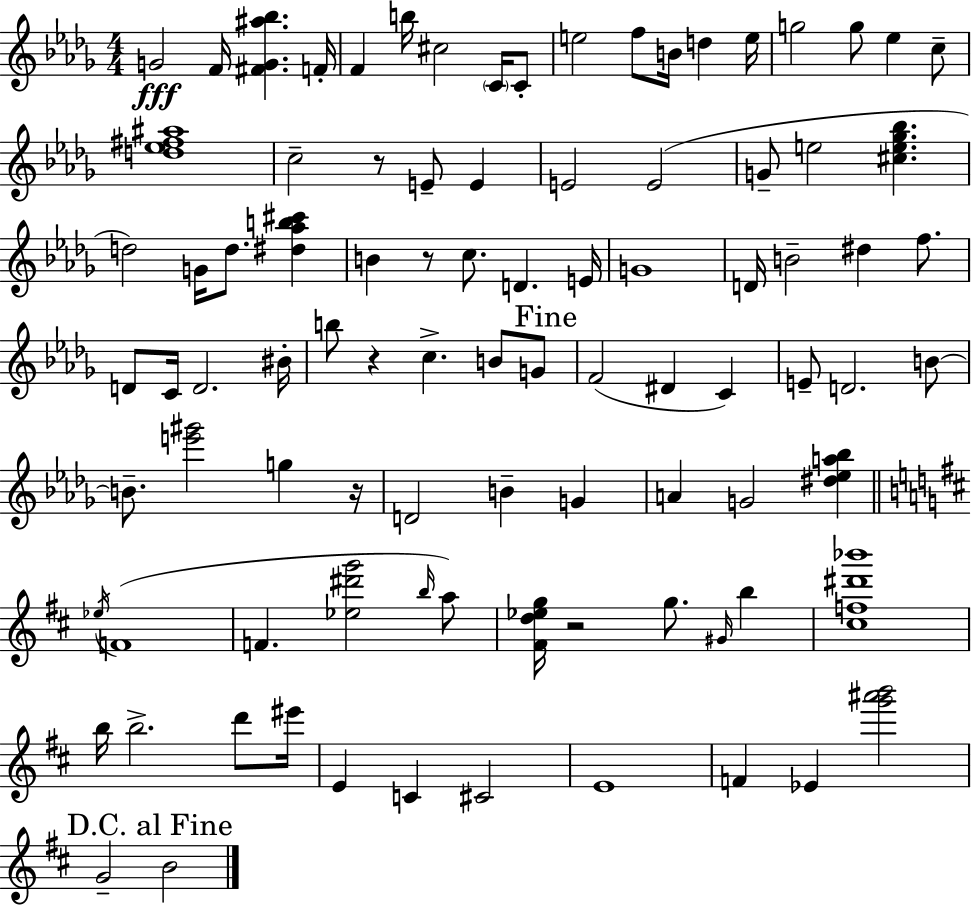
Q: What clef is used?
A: treble